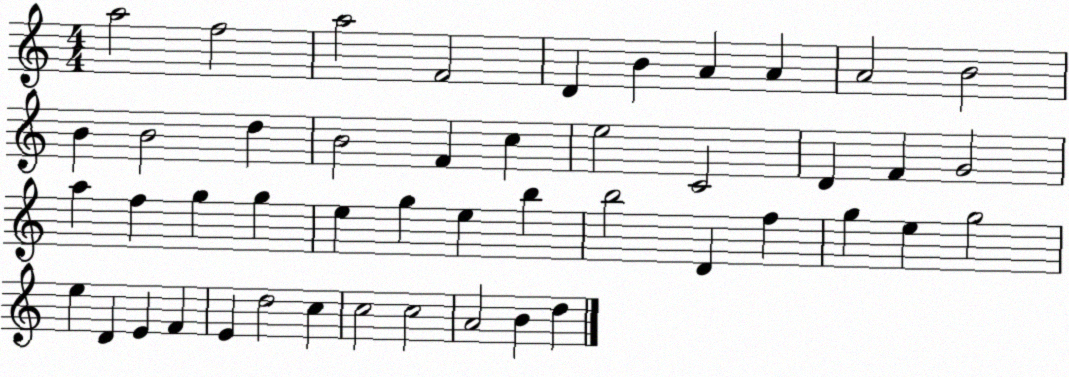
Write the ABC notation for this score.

X:1
T:
M:4/4
L:1/8
K:C
a4 f4 | a4 F4 | D2 B2 A2 A2 | A4 B4 |
B2 B4 d2 | B4 F2 c2 | e4 C4 | D2 F2 G4 |
a2 f2 g2 g2 | e2 g2 e2 b2 | b4 D2 f2 | g2 e2 g4 |
e2 D2 E2 F2 | E2 d4 c2 | c4 c4 | A4 B2 d2 |]